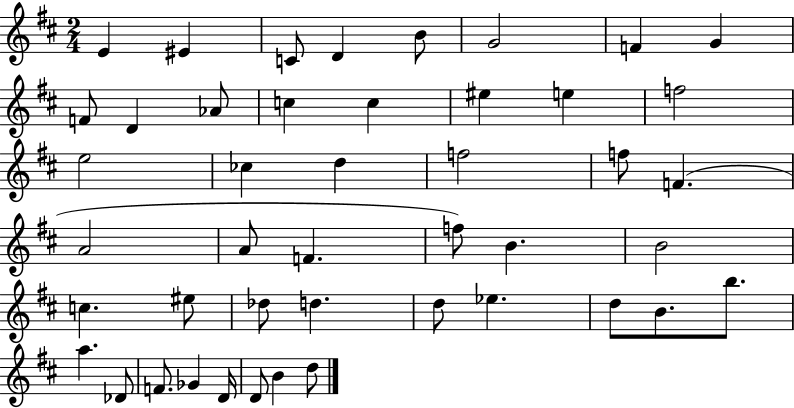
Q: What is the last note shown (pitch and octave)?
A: D5